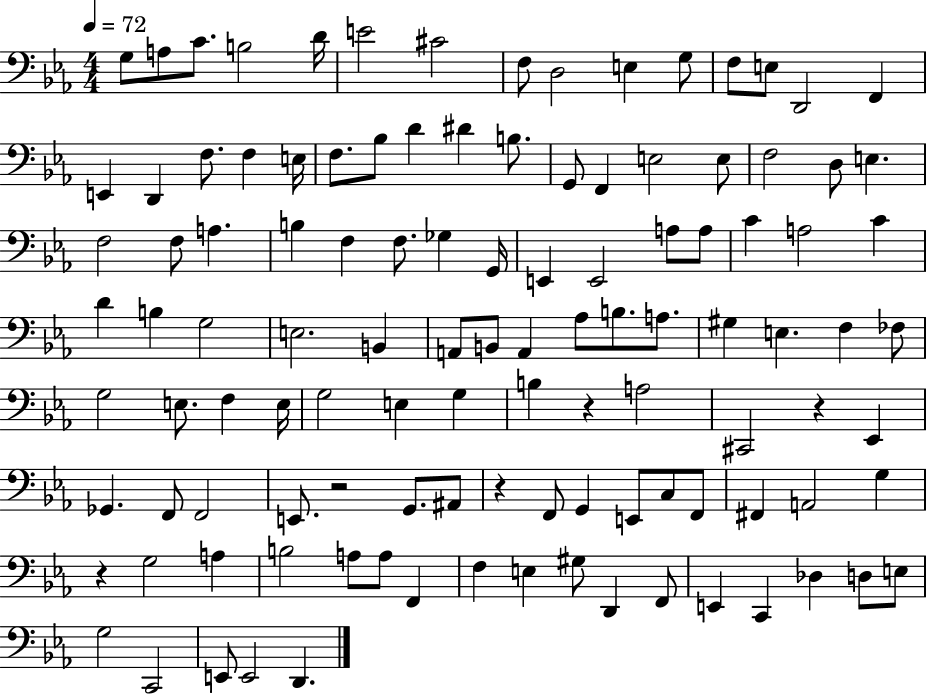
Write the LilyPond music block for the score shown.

{
  \clef bass
  \numericTimeSignature
  \time 4/4
  \key ees \major
  \tempo 4 = 72
  g8 a8 c'8. b2 d'16 | e'2 cis'2 | f8 d2 e4 g8 | f8 e8 d,2 f,4 | \break e,4 d,4 f8. f4 e16 | f8. bes8 d'4 dis'4 b8. | g,8 f,4 e2 e8 | f2 d8 e4. | \break f2 f8 a4. | b4 f4 f8. ges4 g,16 | e,4 e,2 a8 a8 | c'4 a2 c'4 | \break d'4 b4 g2 | e2. b,4 | a,8 b,8 a,4 aes8 b8. a8. | gis4 e4. f4 fes8 | \break g2 e8. f4 e16 | g2 e4 g4 | b4 r4 a2 | cis,2 r4 ees,4 | \break ges,4. f,8 f,2 | e,8. r2 g,8. ais,8 | r4 f,8 g,4 e,8 c8 f,8 | fis,4 a,2 g4 | \break r4 g2 a4 | b2 a8 a8 f,4 | f4 e4 gis8 d,4 f,8 | e,4 c,4 des4 d8 e8 | \break g2 c,2 | e,8 e,2 d,4. | \bar "|."
}